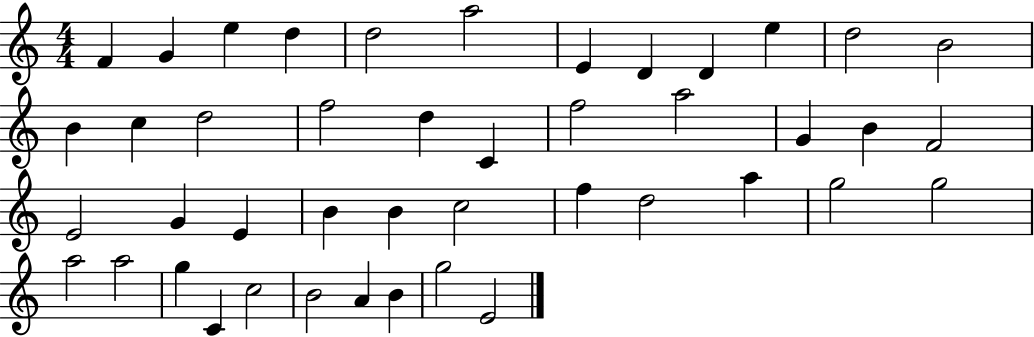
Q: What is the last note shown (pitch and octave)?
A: E4